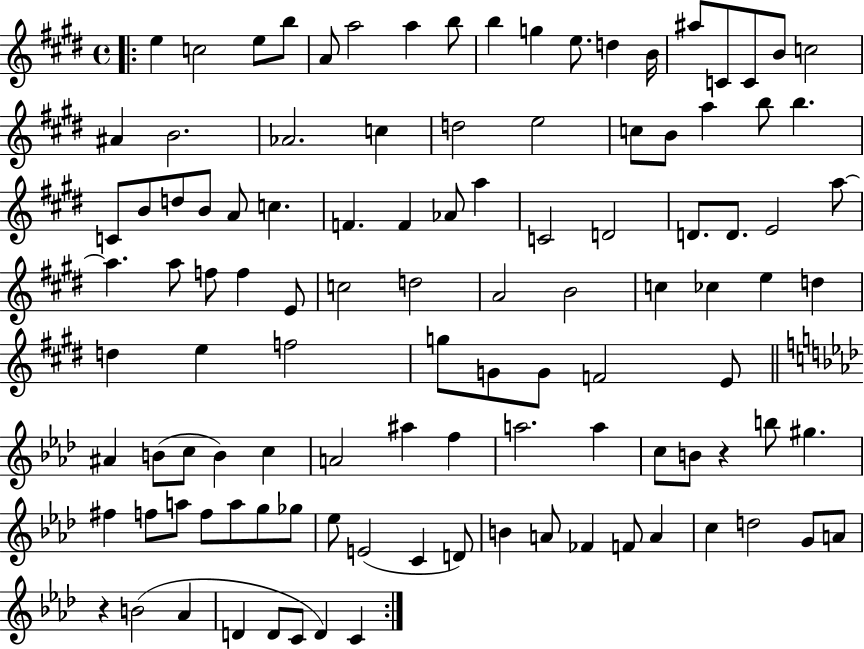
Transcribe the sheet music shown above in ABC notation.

X:1
T:
M:C
L:1/8
K:E
|: e2 =c4 e b | A a4 a2 b | b2 =g2 e3/2 =d2 B/2 | ^a =C =C B =c4 |
^A2 B6 | _A6 =c2 | =d4 e4 | =c B a2 b b3 |
=C B =d B A =c3 | =F3 =F2 _A =a2 | =C4 =D4 | =D3/2 =D3/2 E4 a- |
a3 a =f =f2 E | =c4 =d4 | A4 B4 | =c2 _c2 e2 =d2 |
=d2 e2 =f4 | =g =G =G =F4 E ||
K:Fm
^A2 (=B c =B2) c2 | =A4 ^a2 f2 | =a6 =a2 | c =B z2 =b ^g3 |
^f2 =f =a =f =a g _g | e (=E4 C2 =D) | =B2 =A _F2 =F =A2 | c2 =d4 G =A |
z2 (=B4 A2 | =D2 =D C =D2) C2 :|